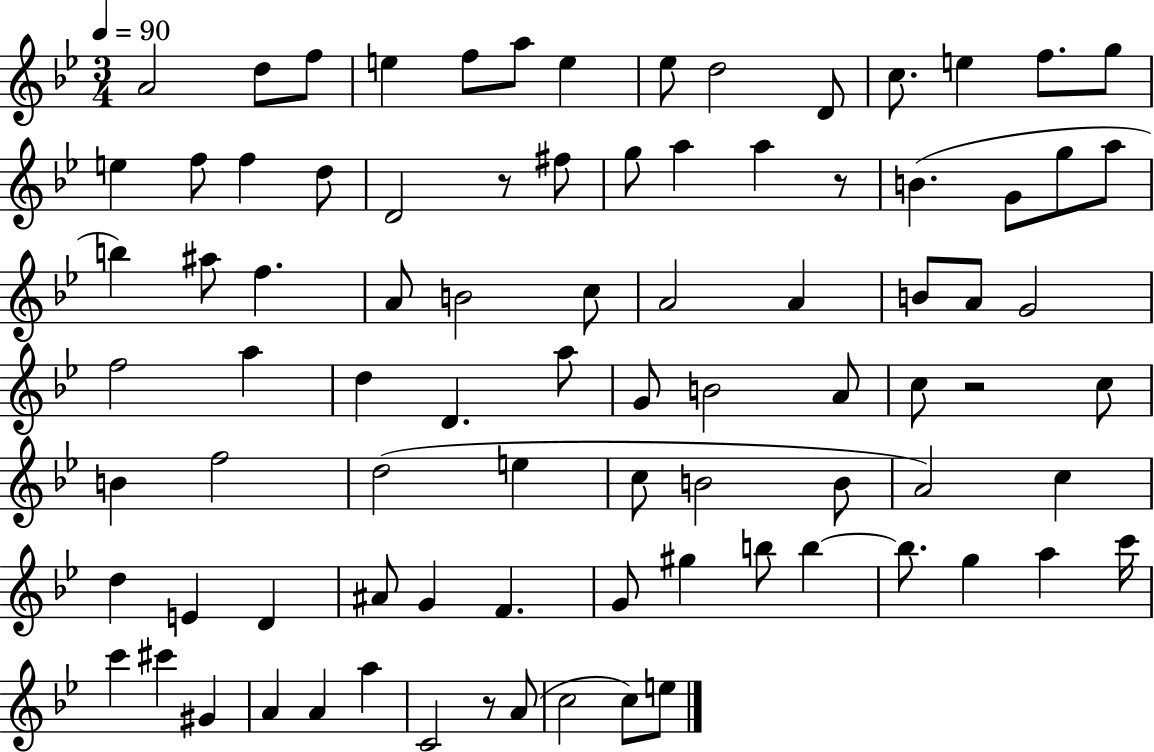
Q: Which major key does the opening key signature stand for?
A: Bb major